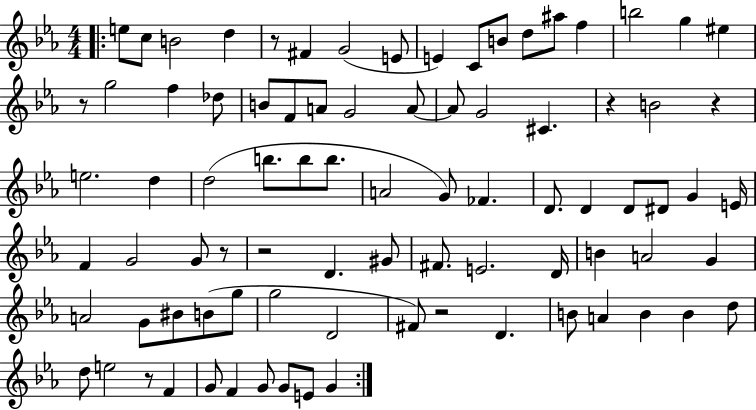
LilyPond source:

{
  \clef treble
  \numericTimeSignature
  \time 4/4
  \key ees \major
  \repeat volta 2 { \bar ".|:" e''8 c''8 b'2 d''4 | r8 fis'4 g'2( e'8 | e'4) c'8 b'8 d''8 ais''8 f''4 | b''2 g''4 eis''4 | \break r8 g''2 f''4 des''8 | b'8 f'8 a'8 g'2 a'8~ | a'8 g'2 cis'4. | r4 b'2 r4 | \break e''2. d''4 | d''2( b''8. b''8 b''8. | a'2 g'8) fes'4. | d'8. d'4 d'8 dis'8 g'4 e'16 | \break f'4 g'2 g'8 r8 | r2 d'4. gis'8 | fis'8. e'2. d'16 | b'4 a'2 g'4 | \break a'2 g'8 bis'8 b'8( g''8 | g''2 d'2 | fis'8) r2 d'4. | b'8 a'4 b'4 b'4 d''8 | \break d''8 e''2 r8 f'4 | g'8 f'4 g'8 g'8 e'8 g'4 | }
}